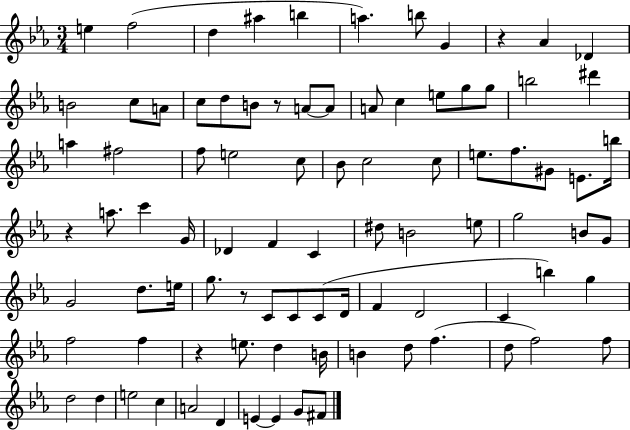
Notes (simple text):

E5/q F5/h D5/q A#5/q B5/q A5/q. B5/e G4/q R/q Ab4/q Db4/q B4/h C5/e A4/e C5/e D5/e B4/e R/e A4/e A4/e A4/e C5/q E5/e G5/e G5/e B5/h D#6/q A5/q F#5/h F5/e E5/h C5/e Bb4/e C5/h C5/e E5/e. F5/e. G#4/e E4/e. B5/s R/q A5/e. C6/q G4/s Db4/q F4/q C4/q D#5/e B4/h E5/e G5/h B4/e G4/e G4/h D5/e. E5/s G5/e. R/e C4/e C4/e C4/e D4/s F4/q D4/h C4/q B5/q G5/q F5/h F5/q R/q E5/e. D5/q B4/s B4/q D5/e F5/q. D5/e F5/h F5/e D5/h D5/q E5/h C5/q A4/h D4/q E4/q E4/q G4/e F#4/e